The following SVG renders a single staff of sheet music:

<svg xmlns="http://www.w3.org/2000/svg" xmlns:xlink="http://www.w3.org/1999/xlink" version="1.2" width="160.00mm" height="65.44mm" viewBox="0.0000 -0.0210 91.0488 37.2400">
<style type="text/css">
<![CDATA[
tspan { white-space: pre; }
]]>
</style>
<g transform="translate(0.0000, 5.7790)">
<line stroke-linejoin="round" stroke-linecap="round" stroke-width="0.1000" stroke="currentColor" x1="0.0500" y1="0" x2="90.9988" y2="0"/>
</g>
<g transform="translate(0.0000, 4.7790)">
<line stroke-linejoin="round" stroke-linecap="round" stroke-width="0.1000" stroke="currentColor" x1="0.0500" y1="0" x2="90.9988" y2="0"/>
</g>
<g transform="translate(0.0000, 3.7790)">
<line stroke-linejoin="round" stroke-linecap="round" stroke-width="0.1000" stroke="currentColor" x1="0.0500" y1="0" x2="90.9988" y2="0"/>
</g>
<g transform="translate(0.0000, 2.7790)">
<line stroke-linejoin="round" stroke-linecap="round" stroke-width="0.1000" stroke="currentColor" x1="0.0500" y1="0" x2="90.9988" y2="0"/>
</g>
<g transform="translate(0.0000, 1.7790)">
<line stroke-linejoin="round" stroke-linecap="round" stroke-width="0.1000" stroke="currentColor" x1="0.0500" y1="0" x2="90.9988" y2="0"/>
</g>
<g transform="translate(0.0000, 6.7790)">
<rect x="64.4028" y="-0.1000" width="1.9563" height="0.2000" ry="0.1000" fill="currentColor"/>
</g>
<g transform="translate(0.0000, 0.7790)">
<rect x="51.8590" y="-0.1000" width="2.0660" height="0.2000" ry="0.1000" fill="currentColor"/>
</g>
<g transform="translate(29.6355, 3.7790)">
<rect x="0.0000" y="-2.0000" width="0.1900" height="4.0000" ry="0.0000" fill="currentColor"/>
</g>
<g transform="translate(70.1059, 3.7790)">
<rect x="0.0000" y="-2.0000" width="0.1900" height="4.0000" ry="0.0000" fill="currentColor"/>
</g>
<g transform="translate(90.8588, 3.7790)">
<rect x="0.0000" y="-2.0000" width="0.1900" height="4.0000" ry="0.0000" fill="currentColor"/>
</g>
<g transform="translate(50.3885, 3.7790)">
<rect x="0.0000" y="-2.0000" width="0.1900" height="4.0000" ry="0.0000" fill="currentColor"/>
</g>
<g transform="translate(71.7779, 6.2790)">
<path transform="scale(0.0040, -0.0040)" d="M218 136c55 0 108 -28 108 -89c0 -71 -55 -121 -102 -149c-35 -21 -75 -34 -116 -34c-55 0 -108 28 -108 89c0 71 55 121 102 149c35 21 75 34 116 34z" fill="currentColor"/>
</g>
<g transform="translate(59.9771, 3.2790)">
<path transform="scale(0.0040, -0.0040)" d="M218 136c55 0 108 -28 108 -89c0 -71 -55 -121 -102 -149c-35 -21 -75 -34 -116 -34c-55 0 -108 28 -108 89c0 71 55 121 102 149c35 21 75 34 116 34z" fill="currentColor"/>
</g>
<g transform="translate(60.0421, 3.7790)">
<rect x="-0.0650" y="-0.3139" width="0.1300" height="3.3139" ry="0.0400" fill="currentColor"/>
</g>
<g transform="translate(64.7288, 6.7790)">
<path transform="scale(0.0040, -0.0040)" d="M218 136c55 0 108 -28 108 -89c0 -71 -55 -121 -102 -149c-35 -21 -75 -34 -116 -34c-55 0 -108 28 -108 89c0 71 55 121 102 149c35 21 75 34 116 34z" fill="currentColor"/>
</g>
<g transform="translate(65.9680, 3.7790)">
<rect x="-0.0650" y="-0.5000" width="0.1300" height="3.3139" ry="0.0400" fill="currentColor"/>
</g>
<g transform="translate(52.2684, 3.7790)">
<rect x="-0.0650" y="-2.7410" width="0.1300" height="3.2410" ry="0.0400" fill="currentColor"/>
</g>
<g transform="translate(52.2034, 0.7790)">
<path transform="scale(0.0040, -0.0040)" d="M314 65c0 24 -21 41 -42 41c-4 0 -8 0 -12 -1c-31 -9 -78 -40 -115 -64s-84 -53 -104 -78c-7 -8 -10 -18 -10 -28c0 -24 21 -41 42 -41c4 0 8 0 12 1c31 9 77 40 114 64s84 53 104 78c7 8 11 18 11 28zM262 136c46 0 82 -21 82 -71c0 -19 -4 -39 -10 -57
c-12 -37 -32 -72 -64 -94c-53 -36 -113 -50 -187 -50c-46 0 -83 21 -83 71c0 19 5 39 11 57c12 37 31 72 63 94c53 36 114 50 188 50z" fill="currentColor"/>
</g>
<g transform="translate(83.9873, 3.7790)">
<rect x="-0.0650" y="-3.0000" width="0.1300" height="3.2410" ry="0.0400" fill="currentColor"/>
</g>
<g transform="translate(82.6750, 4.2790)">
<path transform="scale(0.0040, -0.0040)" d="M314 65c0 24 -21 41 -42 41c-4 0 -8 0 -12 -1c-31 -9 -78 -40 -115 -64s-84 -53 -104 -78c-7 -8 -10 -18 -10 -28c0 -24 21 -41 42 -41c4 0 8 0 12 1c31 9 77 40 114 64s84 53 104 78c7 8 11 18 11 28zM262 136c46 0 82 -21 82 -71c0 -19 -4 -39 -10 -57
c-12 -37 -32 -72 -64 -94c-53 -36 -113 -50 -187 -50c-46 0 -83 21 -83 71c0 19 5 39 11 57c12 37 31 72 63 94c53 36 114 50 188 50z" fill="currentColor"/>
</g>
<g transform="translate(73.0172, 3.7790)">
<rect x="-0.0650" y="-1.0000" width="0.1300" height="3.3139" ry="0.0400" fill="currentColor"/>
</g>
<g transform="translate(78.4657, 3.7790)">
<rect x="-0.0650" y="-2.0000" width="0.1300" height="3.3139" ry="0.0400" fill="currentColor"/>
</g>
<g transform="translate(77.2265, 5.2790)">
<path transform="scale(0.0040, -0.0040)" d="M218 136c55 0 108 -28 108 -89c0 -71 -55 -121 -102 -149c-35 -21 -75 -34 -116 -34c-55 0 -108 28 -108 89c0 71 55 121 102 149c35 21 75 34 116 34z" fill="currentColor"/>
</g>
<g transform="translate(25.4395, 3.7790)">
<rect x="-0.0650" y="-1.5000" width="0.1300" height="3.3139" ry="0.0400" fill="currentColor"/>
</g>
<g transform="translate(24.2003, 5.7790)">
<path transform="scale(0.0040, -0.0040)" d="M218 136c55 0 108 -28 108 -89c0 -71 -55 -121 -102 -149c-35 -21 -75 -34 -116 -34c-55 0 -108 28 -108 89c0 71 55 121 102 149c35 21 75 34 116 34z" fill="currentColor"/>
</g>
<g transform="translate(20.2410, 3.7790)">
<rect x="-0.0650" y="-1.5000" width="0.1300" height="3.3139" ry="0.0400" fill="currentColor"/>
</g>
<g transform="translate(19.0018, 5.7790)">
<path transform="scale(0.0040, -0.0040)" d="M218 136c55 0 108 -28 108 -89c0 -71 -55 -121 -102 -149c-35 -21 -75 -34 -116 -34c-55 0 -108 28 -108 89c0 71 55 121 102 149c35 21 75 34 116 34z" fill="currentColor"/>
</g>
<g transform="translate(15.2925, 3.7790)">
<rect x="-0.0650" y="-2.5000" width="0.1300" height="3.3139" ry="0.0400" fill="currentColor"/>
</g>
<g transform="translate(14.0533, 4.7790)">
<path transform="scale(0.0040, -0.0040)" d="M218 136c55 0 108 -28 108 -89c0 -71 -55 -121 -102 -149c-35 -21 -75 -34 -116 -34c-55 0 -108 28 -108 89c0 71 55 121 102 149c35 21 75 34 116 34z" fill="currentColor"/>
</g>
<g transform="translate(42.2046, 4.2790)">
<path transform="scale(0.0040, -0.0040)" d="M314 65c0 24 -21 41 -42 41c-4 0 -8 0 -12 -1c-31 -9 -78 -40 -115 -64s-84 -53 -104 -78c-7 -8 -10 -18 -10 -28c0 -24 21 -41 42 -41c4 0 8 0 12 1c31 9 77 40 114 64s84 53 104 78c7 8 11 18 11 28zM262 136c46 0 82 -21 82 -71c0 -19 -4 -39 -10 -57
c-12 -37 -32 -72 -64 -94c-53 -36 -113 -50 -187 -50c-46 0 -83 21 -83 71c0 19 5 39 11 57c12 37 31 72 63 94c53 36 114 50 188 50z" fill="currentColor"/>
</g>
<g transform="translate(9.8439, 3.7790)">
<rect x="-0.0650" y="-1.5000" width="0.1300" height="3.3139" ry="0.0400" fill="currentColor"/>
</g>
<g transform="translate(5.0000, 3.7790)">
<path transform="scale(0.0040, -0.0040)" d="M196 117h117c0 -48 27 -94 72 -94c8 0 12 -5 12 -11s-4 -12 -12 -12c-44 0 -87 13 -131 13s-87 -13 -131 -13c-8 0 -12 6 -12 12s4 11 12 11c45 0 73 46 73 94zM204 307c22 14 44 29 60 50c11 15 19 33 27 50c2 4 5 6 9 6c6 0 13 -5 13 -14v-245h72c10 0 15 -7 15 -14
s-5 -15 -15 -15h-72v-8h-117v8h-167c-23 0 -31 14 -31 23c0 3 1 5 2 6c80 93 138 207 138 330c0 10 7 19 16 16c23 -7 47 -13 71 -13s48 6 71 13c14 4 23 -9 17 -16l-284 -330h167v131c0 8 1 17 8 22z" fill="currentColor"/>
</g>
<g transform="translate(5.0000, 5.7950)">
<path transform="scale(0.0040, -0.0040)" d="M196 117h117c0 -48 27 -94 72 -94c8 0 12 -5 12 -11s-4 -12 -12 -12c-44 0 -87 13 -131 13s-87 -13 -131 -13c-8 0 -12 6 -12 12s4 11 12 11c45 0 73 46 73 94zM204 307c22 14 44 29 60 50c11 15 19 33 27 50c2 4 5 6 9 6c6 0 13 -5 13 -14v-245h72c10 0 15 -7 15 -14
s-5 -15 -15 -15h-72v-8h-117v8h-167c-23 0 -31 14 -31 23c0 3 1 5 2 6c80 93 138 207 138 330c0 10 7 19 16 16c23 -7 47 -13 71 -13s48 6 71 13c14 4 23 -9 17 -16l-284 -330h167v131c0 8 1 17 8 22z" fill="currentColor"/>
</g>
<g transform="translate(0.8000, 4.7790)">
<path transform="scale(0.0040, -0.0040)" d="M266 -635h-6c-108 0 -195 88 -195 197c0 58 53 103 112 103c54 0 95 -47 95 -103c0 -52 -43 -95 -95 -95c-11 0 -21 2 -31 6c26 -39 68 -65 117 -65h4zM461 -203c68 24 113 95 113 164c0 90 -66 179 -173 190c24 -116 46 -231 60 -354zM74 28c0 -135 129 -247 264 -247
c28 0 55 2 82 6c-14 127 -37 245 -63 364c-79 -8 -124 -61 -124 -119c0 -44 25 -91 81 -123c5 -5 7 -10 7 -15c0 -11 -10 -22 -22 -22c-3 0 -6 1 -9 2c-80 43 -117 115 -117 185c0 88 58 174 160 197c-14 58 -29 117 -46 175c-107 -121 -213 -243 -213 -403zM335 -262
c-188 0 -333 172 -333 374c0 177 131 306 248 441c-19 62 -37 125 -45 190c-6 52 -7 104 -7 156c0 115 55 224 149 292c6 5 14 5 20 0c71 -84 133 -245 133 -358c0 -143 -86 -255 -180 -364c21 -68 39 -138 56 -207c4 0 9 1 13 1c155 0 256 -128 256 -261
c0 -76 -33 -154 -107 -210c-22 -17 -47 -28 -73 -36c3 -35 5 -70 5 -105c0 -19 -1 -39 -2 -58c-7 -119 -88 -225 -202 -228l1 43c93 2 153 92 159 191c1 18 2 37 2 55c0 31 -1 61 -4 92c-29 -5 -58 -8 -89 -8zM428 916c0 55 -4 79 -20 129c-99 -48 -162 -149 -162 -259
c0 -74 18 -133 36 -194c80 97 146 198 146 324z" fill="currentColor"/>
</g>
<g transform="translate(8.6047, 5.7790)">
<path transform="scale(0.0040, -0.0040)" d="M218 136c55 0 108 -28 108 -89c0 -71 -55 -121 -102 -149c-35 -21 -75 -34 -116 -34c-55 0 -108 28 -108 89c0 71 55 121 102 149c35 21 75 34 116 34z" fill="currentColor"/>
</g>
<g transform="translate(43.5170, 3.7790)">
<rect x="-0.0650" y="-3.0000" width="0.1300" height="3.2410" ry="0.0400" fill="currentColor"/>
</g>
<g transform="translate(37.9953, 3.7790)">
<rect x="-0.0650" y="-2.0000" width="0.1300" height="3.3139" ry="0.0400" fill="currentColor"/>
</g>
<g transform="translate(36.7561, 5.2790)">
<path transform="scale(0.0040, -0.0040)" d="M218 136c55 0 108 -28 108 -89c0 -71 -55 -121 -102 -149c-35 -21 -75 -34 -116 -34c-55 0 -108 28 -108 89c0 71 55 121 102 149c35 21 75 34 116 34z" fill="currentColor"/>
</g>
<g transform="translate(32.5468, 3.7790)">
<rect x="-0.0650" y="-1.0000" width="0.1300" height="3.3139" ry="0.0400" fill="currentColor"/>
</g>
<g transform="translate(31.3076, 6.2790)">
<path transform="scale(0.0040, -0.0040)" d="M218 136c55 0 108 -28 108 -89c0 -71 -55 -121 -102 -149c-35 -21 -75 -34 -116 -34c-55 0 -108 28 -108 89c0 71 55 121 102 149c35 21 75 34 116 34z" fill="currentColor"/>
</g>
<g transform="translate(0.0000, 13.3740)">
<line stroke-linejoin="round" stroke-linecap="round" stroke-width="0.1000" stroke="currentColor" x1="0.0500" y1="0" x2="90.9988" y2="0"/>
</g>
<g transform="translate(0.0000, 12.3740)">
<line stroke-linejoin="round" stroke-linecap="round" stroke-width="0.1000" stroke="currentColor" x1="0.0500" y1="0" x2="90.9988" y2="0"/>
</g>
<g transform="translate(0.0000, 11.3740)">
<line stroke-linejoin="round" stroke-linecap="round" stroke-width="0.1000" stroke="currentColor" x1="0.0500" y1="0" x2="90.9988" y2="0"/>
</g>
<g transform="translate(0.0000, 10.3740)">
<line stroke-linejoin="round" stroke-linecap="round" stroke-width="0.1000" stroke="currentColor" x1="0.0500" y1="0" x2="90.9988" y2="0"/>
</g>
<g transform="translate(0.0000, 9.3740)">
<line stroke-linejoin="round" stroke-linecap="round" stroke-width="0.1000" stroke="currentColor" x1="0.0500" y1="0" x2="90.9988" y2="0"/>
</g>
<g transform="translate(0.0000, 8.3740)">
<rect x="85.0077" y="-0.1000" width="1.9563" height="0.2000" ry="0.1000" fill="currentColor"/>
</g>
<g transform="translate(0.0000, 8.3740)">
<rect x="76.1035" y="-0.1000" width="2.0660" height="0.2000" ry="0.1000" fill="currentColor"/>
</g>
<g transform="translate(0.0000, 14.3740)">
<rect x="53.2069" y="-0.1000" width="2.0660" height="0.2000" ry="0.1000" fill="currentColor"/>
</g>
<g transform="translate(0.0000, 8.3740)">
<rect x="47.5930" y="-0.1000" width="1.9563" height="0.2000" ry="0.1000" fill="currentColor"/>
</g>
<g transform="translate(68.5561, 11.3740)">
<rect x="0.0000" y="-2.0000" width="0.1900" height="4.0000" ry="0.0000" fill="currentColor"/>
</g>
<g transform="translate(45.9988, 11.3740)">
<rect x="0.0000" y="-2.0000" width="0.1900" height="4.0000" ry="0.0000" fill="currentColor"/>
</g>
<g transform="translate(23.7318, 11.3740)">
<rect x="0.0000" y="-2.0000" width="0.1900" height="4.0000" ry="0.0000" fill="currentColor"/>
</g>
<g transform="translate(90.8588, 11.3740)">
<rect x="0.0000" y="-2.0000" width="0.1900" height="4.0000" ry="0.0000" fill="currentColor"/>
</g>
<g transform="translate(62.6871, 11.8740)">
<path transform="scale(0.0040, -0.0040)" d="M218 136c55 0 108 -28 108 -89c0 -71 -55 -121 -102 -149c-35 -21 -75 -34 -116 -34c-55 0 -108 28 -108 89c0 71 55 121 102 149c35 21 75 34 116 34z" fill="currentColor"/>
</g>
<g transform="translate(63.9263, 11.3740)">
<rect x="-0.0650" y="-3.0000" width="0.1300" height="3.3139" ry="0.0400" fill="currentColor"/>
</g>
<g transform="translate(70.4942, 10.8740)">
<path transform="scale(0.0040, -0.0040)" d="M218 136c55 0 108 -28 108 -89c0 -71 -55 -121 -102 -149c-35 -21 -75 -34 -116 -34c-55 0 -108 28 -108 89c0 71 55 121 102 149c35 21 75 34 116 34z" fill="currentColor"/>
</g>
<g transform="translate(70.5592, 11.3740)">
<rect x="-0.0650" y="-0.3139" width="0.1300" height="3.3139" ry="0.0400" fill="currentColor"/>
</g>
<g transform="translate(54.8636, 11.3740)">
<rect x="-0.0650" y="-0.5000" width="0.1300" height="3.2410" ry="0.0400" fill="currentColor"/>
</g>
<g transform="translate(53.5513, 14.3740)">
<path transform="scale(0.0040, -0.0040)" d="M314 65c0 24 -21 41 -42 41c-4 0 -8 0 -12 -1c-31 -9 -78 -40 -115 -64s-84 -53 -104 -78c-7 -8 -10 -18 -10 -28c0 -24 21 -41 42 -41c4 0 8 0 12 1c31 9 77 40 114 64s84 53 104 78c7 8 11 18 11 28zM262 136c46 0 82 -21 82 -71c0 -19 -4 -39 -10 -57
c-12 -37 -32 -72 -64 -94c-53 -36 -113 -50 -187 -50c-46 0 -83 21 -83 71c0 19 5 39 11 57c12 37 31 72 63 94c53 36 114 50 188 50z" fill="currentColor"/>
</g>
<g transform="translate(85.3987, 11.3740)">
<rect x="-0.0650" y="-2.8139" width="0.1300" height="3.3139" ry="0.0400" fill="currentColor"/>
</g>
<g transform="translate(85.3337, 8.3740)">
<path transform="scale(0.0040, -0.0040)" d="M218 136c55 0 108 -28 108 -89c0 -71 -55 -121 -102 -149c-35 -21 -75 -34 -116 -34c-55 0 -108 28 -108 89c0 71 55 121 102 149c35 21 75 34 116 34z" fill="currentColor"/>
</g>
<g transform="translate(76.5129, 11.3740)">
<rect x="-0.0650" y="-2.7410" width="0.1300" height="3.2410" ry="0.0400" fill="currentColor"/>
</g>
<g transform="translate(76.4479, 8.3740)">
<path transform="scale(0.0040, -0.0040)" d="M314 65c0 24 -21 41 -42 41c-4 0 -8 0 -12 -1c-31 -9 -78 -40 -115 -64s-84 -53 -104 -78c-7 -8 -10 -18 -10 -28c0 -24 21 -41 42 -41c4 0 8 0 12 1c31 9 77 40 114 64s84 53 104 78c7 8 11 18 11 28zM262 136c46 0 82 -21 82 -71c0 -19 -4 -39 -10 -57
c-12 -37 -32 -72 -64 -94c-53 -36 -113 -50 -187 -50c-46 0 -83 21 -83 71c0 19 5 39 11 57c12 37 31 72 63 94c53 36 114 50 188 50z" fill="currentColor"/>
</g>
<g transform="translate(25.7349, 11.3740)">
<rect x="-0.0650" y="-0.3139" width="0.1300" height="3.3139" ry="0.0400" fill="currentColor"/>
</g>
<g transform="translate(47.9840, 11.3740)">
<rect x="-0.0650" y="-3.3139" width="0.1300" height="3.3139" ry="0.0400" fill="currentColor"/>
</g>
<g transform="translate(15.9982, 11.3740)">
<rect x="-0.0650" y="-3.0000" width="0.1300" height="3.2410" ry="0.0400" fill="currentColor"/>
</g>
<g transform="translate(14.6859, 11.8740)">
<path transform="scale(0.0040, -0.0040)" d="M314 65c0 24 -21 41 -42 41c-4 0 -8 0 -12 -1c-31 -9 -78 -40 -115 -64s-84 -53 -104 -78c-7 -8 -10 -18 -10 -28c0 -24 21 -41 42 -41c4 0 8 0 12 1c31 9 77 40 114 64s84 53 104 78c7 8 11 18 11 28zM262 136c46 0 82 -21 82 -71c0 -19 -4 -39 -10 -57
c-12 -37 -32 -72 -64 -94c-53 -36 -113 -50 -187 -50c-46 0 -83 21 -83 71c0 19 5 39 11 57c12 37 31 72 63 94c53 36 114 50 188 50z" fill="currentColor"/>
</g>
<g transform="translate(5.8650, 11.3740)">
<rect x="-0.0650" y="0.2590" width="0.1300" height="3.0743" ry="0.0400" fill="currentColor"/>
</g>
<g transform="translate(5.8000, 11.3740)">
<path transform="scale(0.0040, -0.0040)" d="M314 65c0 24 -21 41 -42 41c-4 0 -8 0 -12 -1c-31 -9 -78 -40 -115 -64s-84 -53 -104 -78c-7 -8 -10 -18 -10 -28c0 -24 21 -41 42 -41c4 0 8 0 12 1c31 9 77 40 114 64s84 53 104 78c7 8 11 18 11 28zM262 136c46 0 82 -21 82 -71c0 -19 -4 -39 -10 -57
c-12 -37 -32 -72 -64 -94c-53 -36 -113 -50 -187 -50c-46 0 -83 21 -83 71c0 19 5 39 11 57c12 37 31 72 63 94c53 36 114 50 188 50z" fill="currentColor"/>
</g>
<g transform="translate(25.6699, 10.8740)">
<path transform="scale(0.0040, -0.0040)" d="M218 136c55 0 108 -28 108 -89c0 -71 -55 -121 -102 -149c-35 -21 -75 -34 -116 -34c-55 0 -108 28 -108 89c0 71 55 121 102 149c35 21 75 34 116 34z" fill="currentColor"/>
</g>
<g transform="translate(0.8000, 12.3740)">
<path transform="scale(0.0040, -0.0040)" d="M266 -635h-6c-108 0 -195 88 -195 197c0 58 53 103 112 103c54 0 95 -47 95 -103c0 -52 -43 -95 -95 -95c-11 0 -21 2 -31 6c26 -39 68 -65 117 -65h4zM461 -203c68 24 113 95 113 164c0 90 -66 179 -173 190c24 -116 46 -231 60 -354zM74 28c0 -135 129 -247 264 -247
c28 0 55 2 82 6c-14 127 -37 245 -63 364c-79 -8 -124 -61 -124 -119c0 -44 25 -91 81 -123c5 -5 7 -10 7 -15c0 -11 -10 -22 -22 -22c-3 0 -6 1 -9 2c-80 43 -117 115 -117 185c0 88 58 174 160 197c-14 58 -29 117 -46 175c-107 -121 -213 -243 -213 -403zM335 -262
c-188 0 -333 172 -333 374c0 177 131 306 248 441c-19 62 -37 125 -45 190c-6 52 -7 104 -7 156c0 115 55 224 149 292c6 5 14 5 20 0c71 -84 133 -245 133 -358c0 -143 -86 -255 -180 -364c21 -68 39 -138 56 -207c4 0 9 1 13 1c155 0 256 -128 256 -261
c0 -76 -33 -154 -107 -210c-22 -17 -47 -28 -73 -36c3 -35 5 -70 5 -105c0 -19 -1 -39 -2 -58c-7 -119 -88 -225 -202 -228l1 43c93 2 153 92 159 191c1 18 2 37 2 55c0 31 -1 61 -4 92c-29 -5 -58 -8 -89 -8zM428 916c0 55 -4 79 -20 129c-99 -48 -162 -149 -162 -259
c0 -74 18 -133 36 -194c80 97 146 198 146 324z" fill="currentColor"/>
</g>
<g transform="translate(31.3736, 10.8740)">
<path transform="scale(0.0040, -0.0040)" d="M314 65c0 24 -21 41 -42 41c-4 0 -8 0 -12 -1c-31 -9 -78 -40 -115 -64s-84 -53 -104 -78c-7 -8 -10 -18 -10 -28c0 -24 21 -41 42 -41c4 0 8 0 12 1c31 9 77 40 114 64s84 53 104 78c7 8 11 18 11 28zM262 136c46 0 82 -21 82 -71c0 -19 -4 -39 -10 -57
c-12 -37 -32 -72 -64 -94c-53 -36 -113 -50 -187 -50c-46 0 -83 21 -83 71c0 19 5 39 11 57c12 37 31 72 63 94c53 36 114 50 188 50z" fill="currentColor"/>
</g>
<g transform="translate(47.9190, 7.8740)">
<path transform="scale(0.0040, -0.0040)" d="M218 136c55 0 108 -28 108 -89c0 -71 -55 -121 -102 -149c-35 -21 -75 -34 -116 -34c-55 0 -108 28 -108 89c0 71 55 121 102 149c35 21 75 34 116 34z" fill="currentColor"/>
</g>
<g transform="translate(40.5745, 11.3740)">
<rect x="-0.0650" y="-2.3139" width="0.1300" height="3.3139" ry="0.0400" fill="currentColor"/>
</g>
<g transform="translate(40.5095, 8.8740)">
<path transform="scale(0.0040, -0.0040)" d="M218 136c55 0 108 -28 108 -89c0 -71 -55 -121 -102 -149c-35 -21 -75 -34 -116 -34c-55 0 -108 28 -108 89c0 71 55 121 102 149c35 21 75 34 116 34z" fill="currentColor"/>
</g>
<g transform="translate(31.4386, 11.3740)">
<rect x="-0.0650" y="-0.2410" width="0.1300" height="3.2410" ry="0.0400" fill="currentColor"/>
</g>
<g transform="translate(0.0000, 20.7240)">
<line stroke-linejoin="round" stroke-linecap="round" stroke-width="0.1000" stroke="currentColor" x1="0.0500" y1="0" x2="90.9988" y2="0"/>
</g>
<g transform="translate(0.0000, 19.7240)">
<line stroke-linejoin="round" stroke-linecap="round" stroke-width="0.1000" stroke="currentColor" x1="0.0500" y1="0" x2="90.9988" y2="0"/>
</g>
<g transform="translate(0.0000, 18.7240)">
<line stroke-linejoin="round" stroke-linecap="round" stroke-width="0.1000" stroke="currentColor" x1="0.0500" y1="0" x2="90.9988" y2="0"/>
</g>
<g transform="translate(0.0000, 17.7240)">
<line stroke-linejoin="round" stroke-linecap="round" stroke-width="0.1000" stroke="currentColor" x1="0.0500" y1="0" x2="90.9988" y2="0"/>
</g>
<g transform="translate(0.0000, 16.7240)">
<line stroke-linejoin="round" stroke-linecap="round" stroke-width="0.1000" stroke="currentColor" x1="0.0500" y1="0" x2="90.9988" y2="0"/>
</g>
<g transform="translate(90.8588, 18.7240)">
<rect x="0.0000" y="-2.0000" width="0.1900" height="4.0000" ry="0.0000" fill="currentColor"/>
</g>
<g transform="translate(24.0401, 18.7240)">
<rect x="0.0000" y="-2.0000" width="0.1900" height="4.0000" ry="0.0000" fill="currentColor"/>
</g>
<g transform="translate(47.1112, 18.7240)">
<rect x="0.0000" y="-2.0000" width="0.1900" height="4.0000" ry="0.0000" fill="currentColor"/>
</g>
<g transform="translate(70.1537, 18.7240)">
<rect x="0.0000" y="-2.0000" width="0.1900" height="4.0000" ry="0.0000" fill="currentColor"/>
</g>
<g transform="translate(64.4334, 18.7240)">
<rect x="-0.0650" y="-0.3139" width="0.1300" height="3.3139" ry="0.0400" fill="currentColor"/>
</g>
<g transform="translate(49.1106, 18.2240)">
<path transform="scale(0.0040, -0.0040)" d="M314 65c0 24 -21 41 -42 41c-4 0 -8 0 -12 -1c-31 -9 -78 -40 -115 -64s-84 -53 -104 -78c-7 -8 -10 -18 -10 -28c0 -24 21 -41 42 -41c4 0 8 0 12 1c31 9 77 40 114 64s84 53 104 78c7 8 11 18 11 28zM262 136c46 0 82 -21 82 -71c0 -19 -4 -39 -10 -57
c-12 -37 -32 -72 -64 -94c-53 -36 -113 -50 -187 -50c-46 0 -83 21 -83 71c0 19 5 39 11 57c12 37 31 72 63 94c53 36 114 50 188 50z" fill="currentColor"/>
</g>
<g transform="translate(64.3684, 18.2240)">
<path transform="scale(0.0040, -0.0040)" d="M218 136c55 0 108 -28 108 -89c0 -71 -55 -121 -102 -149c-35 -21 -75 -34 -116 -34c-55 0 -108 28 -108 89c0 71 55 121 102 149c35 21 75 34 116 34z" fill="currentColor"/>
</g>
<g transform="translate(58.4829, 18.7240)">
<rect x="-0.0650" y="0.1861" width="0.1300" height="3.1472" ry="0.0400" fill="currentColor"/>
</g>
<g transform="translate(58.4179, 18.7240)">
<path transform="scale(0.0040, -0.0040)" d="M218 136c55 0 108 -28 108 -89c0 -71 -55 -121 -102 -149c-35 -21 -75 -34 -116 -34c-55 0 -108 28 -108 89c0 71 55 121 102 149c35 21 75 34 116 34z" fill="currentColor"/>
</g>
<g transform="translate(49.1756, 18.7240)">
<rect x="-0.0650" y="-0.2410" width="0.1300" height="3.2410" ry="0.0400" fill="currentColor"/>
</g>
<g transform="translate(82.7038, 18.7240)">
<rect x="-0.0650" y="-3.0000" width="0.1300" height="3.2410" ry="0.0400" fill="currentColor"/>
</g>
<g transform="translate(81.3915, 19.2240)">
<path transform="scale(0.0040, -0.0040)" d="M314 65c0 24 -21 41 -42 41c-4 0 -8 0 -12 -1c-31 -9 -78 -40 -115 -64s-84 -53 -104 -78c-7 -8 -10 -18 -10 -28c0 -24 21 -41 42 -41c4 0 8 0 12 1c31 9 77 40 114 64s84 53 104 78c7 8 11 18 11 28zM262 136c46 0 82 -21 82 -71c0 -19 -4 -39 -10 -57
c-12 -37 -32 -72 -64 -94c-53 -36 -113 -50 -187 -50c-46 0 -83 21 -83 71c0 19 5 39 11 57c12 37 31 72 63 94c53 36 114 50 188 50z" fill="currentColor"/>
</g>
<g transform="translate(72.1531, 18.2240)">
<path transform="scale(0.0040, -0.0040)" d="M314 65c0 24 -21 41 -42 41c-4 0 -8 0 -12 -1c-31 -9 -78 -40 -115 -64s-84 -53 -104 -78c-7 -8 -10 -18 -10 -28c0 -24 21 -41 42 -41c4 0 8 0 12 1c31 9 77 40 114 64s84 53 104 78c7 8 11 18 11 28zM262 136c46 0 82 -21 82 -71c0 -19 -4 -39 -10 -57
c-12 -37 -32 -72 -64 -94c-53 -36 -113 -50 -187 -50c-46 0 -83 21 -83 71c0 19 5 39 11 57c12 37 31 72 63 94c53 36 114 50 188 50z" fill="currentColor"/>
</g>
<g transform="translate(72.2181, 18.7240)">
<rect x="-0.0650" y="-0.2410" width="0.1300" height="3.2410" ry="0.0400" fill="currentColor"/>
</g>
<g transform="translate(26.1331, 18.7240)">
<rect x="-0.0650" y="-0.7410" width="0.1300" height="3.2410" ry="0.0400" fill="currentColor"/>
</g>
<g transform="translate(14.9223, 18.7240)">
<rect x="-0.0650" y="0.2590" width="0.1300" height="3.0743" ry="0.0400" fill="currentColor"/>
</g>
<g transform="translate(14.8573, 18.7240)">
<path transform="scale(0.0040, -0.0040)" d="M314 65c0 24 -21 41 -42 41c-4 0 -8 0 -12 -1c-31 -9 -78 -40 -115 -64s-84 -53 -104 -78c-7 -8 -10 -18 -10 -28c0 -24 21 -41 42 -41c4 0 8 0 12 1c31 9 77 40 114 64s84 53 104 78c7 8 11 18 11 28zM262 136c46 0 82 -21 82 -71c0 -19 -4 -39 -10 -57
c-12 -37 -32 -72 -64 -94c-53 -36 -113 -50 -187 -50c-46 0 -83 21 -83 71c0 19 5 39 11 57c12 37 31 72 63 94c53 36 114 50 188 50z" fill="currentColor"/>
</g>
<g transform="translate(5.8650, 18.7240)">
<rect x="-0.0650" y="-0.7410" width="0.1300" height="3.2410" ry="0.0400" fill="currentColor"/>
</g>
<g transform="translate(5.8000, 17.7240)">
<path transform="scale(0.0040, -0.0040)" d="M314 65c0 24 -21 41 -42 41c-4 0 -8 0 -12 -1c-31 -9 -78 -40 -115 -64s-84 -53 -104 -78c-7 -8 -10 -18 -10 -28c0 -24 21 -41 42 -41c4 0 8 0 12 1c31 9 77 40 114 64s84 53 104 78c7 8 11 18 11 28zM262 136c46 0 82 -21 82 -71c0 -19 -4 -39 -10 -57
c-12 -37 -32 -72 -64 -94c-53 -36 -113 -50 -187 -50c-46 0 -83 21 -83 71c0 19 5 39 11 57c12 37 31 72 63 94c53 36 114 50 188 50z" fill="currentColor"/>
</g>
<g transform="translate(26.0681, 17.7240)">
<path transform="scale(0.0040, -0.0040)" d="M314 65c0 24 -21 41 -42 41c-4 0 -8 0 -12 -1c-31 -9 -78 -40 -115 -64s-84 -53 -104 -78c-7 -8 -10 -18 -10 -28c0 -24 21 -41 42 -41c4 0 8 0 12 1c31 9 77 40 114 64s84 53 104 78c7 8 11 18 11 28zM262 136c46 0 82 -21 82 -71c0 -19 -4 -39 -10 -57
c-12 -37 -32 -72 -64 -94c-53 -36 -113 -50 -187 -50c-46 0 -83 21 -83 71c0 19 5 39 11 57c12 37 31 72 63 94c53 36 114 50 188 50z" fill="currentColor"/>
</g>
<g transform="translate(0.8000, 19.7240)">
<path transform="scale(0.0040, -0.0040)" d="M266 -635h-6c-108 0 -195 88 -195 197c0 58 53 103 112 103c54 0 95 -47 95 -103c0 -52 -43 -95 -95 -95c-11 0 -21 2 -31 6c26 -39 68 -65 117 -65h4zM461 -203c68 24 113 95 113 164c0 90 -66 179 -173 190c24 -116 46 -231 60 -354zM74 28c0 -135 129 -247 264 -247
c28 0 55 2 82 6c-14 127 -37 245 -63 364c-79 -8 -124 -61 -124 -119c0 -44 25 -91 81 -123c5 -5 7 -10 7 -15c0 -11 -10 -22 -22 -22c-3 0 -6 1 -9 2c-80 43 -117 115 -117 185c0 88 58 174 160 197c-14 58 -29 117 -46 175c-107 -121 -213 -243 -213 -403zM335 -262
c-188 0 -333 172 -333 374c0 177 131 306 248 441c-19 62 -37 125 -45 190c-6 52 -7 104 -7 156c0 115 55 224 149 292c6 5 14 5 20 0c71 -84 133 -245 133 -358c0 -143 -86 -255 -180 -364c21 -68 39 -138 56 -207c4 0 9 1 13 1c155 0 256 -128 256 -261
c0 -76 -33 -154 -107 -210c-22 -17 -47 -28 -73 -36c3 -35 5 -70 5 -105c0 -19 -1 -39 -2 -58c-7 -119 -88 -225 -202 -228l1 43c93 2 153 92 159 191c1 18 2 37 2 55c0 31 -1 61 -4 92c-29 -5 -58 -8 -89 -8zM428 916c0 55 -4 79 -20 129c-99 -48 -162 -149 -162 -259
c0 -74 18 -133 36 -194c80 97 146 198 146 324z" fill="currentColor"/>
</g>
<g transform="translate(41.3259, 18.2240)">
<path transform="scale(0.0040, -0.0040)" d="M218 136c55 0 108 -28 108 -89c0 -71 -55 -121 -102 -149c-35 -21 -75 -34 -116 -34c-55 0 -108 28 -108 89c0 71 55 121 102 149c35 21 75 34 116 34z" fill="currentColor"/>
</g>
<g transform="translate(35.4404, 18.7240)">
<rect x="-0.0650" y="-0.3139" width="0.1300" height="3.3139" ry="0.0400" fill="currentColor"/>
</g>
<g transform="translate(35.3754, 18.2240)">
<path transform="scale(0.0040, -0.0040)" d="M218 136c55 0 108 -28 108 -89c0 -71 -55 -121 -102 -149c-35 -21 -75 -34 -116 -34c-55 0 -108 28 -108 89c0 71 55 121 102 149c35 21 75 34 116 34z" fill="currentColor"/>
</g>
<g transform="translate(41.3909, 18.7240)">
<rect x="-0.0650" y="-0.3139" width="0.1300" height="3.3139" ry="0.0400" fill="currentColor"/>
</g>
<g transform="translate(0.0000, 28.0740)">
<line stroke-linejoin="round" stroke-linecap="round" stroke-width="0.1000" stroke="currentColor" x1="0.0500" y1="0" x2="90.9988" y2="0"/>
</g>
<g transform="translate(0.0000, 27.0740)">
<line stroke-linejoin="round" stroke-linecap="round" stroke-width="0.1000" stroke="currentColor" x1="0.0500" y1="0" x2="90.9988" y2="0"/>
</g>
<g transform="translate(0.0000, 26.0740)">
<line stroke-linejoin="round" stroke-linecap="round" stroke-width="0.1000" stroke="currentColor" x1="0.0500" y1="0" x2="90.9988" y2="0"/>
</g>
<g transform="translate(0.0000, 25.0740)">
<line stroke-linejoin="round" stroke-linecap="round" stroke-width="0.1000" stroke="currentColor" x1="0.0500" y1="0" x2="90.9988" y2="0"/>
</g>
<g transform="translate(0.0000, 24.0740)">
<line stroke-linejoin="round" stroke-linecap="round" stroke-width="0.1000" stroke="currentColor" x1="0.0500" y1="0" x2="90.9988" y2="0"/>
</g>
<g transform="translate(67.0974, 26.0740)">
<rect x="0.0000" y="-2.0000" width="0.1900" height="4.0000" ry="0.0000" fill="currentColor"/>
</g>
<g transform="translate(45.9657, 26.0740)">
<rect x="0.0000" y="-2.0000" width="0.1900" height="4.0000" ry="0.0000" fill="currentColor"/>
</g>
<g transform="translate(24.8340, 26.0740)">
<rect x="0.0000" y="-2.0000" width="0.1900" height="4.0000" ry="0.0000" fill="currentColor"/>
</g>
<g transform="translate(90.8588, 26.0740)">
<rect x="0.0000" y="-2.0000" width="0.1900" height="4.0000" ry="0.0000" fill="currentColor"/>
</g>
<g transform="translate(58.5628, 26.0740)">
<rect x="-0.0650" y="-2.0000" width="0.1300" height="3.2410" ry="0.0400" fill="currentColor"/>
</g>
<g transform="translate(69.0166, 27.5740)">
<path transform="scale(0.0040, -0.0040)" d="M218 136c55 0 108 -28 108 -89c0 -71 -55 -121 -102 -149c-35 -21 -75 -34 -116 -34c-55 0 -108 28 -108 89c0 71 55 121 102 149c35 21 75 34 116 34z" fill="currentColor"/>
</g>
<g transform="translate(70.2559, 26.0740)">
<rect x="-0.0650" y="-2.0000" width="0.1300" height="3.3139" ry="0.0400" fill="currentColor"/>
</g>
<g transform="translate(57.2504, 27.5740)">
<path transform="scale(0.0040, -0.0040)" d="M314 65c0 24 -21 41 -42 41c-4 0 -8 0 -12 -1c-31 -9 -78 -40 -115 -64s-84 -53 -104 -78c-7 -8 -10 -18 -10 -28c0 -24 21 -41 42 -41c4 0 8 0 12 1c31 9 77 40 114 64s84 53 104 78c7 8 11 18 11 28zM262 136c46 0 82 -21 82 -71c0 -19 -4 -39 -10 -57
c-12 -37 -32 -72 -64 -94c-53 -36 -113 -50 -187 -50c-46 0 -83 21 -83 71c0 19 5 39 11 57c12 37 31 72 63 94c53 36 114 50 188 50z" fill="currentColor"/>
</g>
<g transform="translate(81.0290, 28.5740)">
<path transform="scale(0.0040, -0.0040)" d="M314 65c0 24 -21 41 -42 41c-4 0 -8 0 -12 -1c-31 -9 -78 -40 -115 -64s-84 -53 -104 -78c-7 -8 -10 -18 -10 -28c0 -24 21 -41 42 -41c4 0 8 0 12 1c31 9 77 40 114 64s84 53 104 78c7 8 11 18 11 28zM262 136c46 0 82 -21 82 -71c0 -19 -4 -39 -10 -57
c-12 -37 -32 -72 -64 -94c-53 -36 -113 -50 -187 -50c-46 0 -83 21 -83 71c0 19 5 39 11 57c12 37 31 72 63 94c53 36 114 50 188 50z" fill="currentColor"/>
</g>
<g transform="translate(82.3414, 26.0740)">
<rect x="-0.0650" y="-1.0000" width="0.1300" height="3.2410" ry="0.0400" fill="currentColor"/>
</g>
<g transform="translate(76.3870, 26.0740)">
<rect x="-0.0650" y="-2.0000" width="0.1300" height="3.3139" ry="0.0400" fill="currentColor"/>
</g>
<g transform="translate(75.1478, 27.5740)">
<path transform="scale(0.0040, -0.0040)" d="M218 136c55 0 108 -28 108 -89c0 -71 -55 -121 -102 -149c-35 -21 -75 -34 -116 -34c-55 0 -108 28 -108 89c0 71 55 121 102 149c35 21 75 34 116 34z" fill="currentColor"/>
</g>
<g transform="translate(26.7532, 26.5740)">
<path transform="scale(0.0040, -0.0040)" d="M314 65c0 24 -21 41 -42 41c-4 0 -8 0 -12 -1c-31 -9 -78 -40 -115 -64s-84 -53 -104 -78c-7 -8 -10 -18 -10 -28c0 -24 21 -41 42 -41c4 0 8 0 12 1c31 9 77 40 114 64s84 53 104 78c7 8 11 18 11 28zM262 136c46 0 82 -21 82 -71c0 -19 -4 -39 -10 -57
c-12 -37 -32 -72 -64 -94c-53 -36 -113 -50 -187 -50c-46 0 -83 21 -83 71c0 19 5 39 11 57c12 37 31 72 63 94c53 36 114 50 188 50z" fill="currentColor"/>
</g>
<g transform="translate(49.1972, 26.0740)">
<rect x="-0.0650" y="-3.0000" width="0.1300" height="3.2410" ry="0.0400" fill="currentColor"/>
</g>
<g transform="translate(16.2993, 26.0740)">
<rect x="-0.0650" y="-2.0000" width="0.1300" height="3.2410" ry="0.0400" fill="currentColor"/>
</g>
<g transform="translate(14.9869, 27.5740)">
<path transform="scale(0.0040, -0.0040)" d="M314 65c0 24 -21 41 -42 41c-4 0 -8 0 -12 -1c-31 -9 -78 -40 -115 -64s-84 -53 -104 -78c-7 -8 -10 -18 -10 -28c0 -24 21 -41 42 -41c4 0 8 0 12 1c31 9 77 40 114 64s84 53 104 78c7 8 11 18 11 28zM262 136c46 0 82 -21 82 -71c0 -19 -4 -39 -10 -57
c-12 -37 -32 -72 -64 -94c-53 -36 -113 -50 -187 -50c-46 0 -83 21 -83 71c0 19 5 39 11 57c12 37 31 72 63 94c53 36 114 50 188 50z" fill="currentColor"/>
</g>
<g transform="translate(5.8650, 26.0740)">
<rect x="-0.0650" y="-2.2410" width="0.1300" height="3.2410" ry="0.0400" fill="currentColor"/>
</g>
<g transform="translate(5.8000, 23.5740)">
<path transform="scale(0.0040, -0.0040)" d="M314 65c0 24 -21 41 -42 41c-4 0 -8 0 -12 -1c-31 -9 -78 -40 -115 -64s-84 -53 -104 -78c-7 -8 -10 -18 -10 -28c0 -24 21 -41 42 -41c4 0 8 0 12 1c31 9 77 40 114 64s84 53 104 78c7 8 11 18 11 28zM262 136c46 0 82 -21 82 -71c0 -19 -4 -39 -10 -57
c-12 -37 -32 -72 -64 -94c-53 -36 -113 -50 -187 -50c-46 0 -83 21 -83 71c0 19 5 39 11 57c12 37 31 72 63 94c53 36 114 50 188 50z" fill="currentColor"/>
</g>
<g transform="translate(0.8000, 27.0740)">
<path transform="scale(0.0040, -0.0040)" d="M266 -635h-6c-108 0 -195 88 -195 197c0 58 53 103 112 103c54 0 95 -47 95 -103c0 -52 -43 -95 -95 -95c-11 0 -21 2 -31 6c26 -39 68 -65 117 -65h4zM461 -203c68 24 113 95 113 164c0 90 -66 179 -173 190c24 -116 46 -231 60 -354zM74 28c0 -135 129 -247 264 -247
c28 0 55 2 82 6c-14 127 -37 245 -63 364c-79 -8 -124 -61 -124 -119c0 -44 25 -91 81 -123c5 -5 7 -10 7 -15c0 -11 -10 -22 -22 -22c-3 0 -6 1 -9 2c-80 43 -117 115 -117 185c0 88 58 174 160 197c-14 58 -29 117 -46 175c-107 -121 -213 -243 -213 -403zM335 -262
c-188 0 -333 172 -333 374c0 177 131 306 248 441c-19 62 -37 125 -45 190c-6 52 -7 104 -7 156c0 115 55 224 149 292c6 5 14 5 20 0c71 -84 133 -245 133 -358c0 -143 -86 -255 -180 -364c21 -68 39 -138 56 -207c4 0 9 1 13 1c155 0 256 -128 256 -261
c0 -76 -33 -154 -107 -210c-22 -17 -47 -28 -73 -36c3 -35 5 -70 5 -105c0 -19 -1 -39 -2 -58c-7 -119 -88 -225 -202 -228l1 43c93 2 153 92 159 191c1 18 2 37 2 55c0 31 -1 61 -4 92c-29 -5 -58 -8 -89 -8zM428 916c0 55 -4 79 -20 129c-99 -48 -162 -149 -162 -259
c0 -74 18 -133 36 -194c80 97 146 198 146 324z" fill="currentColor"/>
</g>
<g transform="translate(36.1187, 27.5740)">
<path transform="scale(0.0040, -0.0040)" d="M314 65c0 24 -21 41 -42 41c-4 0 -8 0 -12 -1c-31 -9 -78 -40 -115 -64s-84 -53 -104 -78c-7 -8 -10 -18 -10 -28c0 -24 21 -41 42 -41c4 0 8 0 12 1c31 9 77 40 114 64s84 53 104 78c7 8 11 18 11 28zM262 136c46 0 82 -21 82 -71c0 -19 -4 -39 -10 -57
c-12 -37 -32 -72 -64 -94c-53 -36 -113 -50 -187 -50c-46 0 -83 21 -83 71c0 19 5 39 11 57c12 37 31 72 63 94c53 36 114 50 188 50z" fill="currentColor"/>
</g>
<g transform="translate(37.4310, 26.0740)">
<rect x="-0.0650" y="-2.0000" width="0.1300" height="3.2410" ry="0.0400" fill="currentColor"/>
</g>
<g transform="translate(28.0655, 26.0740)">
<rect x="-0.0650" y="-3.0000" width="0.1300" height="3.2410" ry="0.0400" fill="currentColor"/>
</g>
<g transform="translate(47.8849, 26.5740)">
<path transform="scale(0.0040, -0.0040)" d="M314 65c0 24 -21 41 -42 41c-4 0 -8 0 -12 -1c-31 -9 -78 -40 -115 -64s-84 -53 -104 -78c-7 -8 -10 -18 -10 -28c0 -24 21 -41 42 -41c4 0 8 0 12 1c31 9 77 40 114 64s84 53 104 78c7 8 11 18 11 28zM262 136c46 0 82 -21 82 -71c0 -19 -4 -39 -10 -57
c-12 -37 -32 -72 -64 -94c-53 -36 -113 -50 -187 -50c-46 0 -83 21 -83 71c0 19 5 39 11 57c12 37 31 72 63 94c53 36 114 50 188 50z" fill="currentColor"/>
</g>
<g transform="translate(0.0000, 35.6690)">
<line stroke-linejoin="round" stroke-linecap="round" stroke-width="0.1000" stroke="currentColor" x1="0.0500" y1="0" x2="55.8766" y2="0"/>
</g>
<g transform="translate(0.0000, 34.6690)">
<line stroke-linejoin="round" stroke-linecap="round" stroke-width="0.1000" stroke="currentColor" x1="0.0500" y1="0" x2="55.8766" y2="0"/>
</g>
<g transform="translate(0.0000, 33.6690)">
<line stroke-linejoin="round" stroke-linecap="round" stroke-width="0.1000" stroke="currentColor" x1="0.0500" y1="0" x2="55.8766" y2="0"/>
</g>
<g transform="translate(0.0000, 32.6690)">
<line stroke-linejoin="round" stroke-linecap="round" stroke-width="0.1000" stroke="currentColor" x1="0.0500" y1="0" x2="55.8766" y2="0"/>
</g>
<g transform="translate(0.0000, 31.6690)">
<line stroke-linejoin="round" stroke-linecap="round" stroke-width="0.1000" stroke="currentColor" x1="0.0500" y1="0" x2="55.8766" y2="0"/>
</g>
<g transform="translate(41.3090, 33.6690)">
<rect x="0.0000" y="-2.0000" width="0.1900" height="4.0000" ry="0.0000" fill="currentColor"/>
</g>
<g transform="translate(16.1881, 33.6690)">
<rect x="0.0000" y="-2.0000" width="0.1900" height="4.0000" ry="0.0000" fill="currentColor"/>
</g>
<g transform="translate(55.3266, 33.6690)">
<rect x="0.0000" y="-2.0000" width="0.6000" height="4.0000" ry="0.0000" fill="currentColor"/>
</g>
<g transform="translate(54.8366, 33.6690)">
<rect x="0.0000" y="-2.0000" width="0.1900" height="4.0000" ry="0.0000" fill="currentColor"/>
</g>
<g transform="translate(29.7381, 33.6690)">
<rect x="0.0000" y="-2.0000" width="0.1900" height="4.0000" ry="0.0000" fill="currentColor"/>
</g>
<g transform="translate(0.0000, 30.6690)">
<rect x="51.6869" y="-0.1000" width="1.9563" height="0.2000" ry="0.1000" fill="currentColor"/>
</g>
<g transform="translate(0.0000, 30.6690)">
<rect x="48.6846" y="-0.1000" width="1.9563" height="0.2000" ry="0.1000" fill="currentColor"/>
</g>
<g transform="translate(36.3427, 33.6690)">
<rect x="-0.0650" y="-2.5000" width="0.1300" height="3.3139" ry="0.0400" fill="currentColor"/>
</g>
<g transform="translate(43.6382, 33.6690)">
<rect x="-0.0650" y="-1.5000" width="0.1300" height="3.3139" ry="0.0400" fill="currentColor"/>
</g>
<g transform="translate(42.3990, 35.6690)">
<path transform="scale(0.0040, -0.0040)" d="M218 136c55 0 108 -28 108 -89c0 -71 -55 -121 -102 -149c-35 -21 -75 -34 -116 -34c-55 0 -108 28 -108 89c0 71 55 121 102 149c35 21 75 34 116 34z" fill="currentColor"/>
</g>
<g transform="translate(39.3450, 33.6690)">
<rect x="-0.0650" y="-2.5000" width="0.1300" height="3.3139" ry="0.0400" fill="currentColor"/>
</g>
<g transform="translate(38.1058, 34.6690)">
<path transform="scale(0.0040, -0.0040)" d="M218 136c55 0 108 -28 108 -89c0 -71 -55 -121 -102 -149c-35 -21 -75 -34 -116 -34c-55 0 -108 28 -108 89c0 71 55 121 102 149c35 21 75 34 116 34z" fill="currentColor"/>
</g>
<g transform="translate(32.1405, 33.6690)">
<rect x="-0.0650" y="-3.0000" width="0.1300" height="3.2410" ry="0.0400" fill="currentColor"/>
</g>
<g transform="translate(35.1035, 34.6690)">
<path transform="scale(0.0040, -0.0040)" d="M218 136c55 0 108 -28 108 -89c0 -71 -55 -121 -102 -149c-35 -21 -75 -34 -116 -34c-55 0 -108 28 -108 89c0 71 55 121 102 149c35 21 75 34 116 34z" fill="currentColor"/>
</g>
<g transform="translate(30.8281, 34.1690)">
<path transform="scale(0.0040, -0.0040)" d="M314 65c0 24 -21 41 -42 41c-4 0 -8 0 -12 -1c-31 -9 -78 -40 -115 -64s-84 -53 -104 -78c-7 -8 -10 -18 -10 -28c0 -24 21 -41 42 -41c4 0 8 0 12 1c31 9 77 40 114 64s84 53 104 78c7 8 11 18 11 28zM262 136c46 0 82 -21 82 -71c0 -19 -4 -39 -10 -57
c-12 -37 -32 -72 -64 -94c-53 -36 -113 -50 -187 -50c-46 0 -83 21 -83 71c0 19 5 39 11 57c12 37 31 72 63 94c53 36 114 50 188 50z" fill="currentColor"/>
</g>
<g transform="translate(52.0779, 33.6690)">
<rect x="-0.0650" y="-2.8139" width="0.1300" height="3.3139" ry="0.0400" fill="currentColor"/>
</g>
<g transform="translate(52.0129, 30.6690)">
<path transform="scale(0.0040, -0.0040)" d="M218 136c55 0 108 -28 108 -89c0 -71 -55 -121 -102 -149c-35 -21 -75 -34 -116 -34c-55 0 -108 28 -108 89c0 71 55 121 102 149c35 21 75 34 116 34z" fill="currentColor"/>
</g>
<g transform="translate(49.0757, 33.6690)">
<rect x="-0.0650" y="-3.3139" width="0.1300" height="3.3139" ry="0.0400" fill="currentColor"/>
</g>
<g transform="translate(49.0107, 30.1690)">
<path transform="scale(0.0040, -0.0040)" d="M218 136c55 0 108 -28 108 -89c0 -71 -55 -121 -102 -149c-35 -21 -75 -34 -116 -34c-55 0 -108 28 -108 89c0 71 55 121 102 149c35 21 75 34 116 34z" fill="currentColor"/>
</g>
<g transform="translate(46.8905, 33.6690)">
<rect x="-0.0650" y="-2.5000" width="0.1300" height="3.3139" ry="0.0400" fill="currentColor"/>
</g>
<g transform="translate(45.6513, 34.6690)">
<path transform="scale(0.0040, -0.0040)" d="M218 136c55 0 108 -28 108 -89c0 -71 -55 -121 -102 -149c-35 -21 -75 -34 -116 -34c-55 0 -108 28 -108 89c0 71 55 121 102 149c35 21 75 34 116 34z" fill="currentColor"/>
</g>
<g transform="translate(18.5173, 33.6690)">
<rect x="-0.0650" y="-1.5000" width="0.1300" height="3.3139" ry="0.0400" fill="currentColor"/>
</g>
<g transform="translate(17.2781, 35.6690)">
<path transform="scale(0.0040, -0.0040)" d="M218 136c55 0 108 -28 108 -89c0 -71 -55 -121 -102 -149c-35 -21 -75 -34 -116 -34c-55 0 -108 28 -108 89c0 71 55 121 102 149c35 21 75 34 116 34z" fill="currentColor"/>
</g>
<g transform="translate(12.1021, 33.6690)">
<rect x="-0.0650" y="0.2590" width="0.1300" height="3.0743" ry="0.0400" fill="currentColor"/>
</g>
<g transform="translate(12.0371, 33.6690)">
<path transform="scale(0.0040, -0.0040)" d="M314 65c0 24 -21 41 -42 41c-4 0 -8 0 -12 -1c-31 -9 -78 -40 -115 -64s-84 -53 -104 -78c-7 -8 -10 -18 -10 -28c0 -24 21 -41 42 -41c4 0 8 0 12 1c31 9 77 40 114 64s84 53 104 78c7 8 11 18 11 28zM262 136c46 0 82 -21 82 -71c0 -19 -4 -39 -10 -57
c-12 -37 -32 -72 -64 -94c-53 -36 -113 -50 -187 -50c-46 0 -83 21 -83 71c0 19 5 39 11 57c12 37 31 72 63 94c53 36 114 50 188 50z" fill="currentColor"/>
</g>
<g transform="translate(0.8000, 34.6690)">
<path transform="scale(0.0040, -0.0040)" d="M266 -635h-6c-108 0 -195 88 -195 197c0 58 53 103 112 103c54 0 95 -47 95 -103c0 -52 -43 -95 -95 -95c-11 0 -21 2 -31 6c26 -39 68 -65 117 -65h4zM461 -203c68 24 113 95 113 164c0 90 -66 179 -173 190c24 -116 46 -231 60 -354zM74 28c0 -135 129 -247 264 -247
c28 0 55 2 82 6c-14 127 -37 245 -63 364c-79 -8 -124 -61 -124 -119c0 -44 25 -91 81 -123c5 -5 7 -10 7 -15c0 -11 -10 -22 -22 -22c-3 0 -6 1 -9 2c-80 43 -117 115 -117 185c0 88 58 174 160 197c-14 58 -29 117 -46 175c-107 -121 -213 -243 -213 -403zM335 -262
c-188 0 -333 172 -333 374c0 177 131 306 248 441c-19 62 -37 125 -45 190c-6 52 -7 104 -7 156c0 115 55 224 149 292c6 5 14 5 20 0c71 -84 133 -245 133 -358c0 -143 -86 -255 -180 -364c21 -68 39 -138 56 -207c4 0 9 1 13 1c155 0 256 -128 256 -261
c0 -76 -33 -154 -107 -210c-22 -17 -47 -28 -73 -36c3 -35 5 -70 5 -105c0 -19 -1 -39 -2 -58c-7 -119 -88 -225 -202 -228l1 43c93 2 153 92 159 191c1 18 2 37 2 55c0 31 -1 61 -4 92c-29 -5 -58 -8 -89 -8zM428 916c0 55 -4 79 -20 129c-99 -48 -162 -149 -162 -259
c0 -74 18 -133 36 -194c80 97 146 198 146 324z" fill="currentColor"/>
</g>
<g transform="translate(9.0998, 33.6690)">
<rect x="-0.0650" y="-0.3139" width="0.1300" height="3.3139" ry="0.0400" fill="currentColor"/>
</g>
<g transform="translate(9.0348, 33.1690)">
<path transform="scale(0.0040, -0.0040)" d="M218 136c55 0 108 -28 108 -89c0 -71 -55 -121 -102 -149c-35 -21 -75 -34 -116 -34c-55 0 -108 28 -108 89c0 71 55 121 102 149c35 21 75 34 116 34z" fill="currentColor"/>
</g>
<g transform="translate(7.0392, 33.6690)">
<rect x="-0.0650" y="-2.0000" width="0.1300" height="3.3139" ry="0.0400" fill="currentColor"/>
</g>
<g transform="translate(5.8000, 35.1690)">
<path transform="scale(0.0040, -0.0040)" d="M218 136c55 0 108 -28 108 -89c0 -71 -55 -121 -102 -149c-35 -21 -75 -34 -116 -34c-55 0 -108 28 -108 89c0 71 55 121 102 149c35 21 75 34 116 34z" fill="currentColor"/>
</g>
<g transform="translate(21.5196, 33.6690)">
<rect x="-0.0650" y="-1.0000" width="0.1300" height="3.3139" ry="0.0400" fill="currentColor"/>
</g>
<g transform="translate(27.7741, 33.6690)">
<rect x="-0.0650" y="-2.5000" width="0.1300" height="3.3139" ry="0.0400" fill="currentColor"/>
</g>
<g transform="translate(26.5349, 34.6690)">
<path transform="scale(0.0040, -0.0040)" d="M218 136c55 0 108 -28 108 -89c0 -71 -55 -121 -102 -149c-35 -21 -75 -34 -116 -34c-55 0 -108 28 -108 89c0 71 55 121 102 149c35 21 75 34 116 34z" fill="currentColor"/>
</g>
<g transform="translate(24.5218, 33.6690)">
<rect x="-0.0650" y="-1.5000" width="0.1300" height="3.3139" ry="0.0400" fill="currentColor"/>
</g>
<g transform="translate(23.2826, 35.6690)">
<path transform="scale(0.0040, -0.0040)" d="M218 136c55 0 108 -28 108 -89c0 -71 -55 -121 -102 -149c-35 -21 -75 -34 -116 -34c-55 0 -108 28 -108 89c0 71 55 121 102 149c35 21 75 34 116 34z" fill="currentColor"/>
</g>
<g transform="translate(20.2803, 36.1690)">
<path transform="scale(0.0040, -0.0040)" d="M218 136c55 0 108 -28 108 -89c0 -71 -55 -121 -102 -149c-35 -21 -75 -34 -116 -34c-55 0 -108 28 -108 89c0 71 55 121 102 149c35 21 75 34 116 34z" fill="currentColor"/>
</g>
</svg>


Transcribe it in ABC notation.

X:1
T:
M:4/4
L:1/8
K:C
E2 G2 E2 E2 | D2 F2 A4 | a4 c2 C2 | D2 F2 A4 |
B4 A4 | c2 c4 g2 | b2 C4 A2 | c2 a4 a2 |
d4 B4 | d4 c2 c2 | c4 B2 c2 | c4 A4 |
g4 F4 | A4 F4 | A4 F4 | F2 F2 D4 |
F2 c2 B4 | E2 D2 E2 G2 | A4 G2 G2 | E2 G2 b2 a2 |]